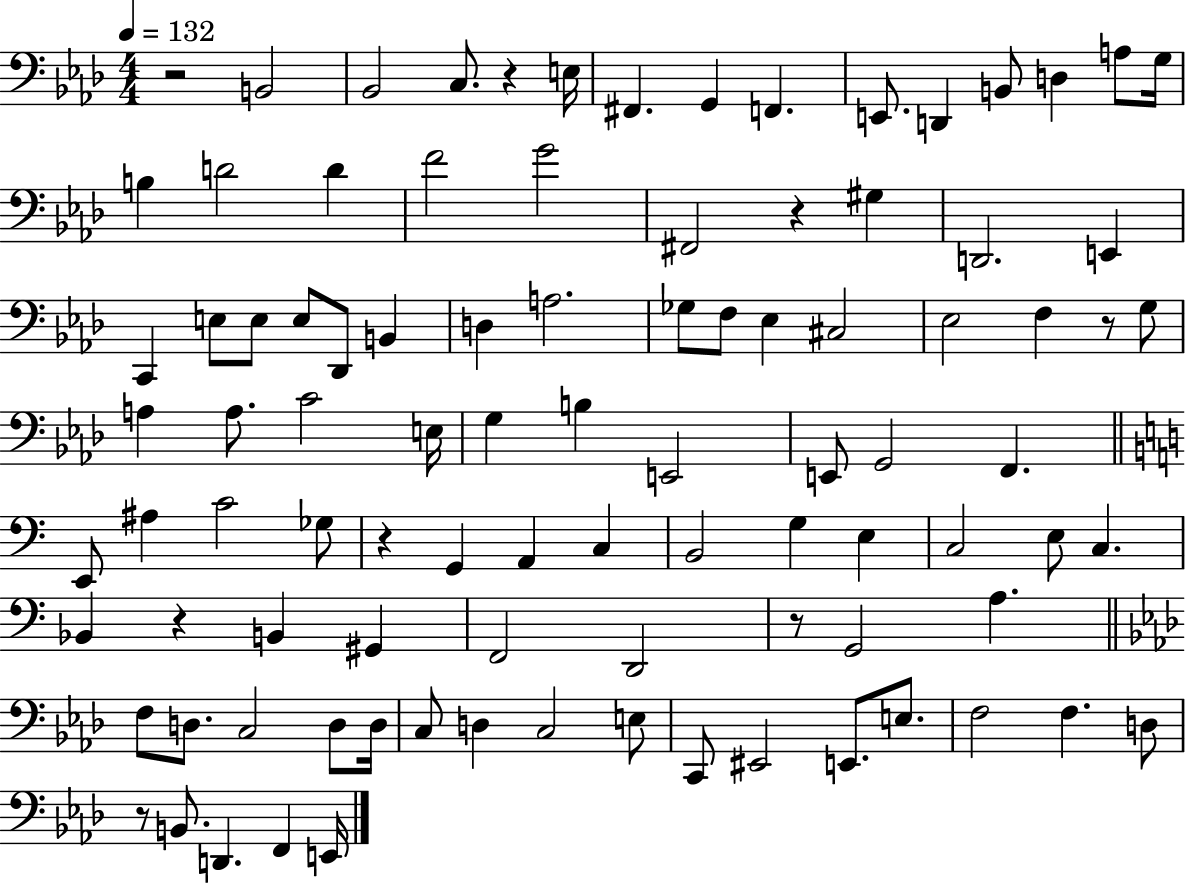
R/h B2/h Bb2/h C3/e. R/q E3/s F#2/q. G2/q F2/q. E2/e. D2/q B2/e D3/q A3/e G3/s B3/q D4/h D4/q F4/h G4/h F#2/h R/q G#3/q D2/h. E2/q C2/q E3/e E3/e E3/e Db2/e B2/q D3/q A3/h. Gb3/e F3/e Eb3/q C#3/h Eb3/h F3/q R/e G3/e A3/q A3/e. C4/h E3/s G3/q B3/q E2/h E2/e G2/h F2/q. E2/e A#3/q C4/h Gb3/e R/q G2/q A2/q C3/q B2/h G3/q E3/q C3/h E3/e C3/q. Bb2/q R/q B2/q G#2/q F2/h D2/h R/e G2/h A3/q. F3/e D3/e. C3/h D3/e D3/s C3/e D3/q C3/h E3/e C2/e E#2/h E2/e. E3/e. F3/h F3/q. D3/e R/e B2/e. D2/q. F2/q E2/s